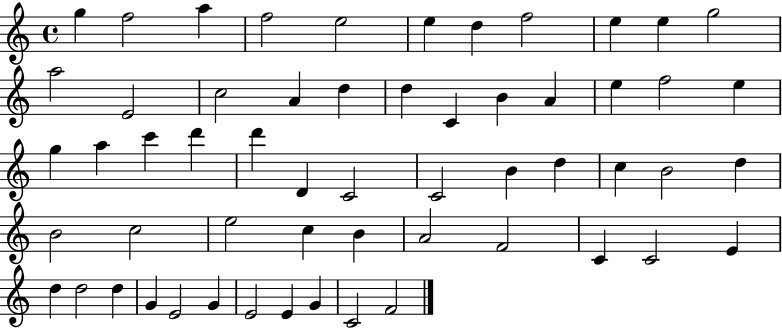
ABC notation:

X:1
T:
M:C
L:1/8
K:C
g2 f4 a2 | f4 e4 | e2 d2 f4 | e2 e2 g4 |
a4 E4 | c4 A2 d2 | d2 C2 B2 A2 | e2 f4 e2 |
g2 a2 c'2 d'2 | d'2 D2 C4 | C4 B2 d2 | c2 B4 d2 |
B4 c4 | e4 c2 B2 | A4 F4 | C2 C4 E2 |
d2 d4 d2 | G2 E4 G2 | E4 E2 G2 | C4 F4 |]